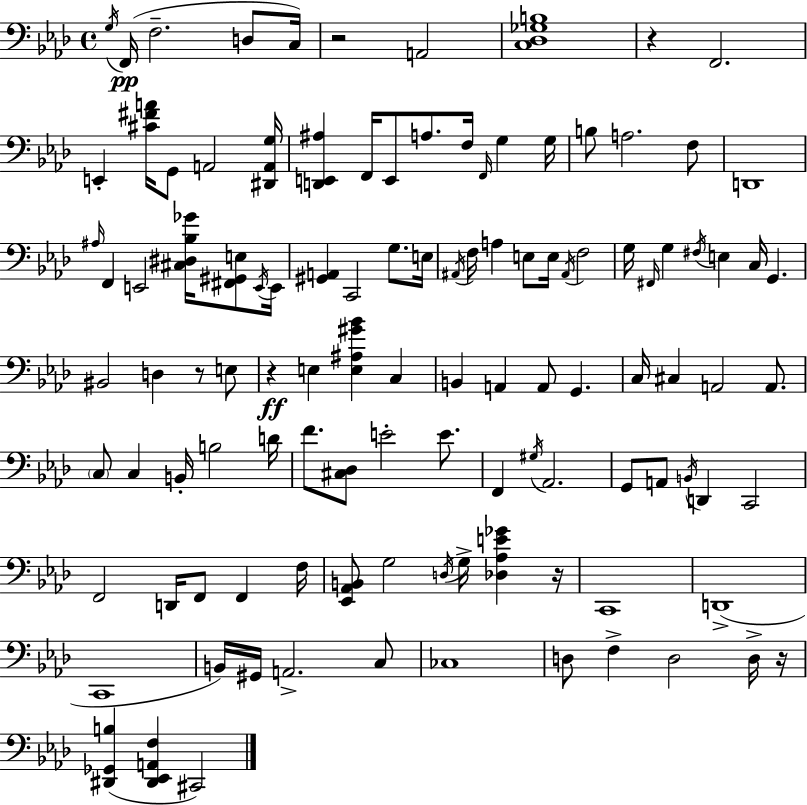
{
  \clef bass
  \time 4/4
  \defaultTimeSignature
  \key f \minor
  \acciaccatura { g16 }\pp f,16( f2.-- d8 c16) | r2 a,2 | <c des ges b>1 | r4 f,2. | \break e,4-. <cis' fis' a'>16 g,8 a,2 <dis, a, g>16 | <d, e, ais>4 f,16 e,8 a8. f16 \grace { f,16 } g4 g16 | b8 a2. f8 | d,1 | \break \grace { ais16 } f,4 e,2 <cis dis bes ges'>16 <fis, gis, e>8 \acciaccatura { e,16 } e,16 | <gis, a,>4 c,2 g8. e16 | \acciaccatura { ais,16 } f16 a4 e8 e16 \acciaccatura { ais,16 } f2 | g16 \grace { fis,16 } g4 \acciaccatura { fis16 } e4 c16 g,4. | \break bis,2 d4 r8 e8 | r4\ff e4 <e ais gis' bes'>4 c4 | b,4 a,4 a,8 g,4. | c16 cis4 a,2 a,8. | \break \parenthesize c8 c4 b,16-. b2 d'16 | f'8. <cis des>8 e'2-. e'8. | f,4 \acciaccatura { gis16 } aes,2. | g,8 a,8 \acciaccatura { b,16 } d,4 c,2 | \break f,2 d,16 f,8 f,4 f16 | <ees, aes, b,>8 g2 \acciaccatura { d16 } g16-> <des aes e' ges'>4 r16 | c,1 | d,1->( | \break c,1 | b,16) gis,16 a,2.-> c8 | ces1 | d8 f4-> d2 d16-> r16 | \break <dis, ges, b>4( <dis, ees, a, f>4 cis,2) | \bar "|."
}